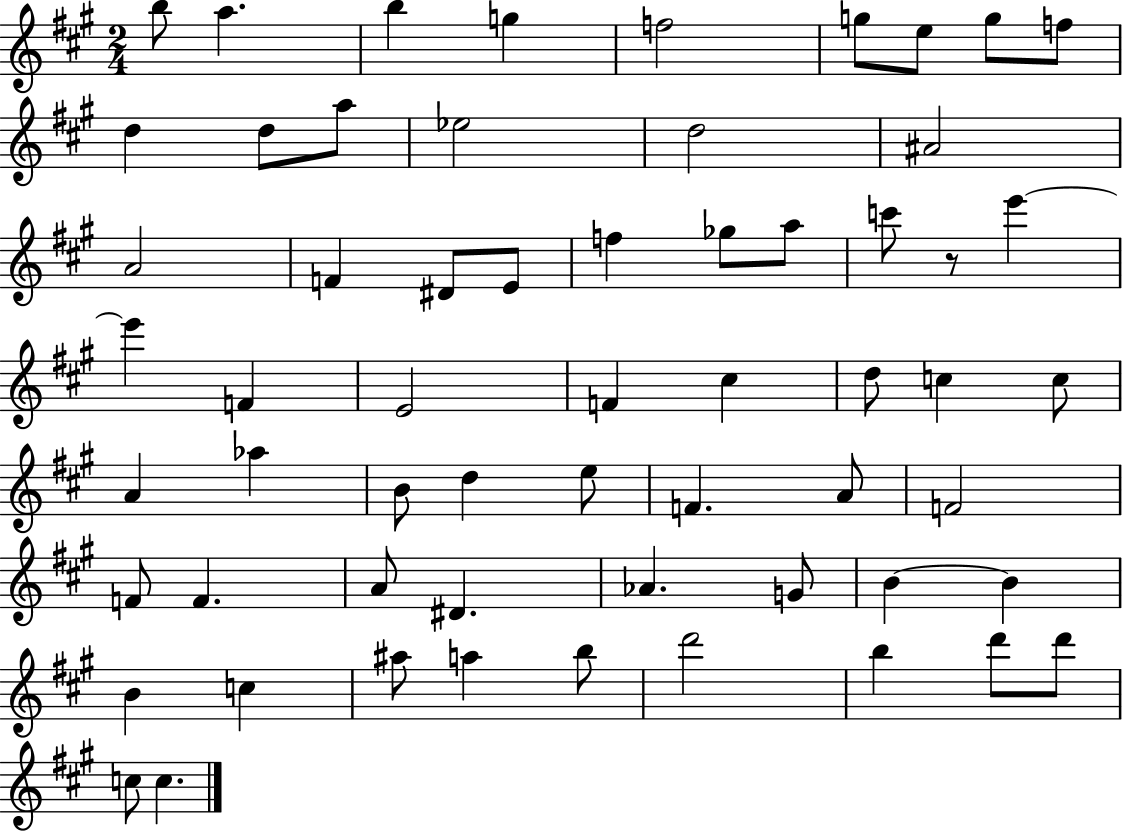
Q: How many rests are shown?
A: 1